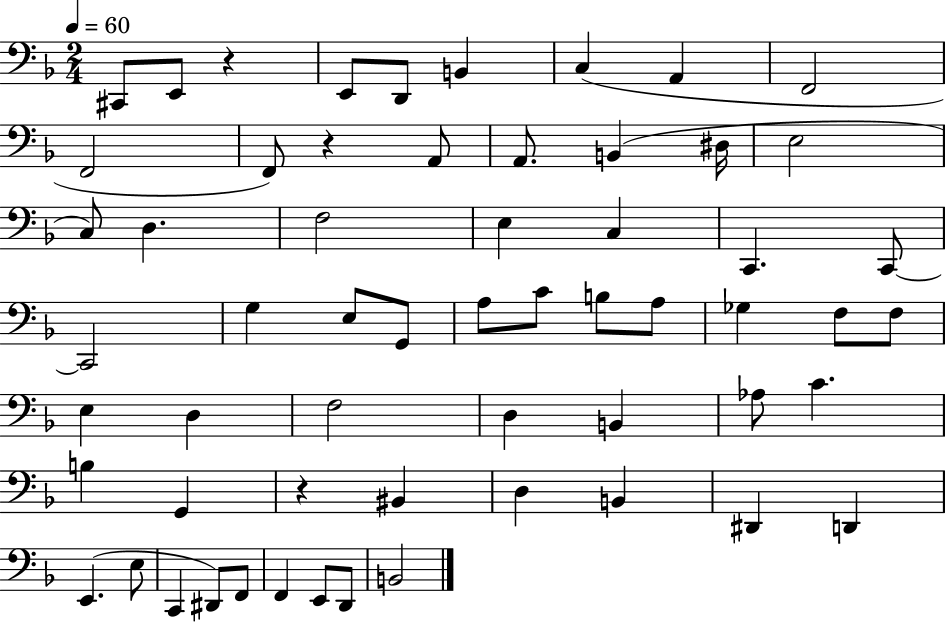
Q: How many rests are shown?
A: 3